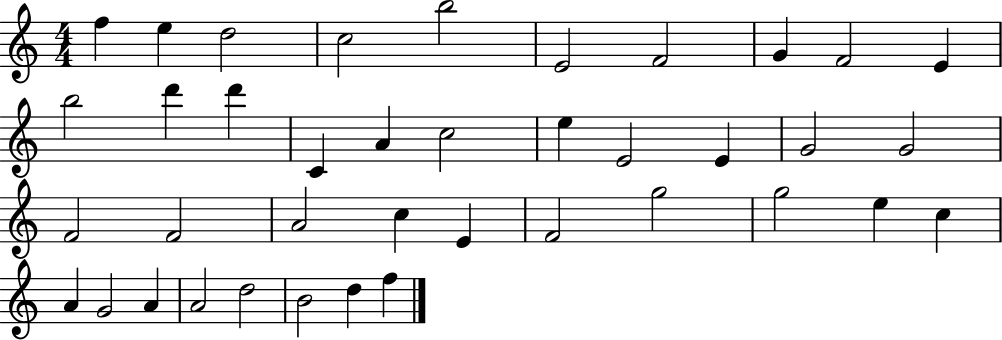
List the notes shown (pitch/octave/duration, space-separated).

F5/q E5/q D5/h C5/h B5/h E4/h F4/h G4/q F4/h E4/q B5/h D6/q D6/q C4/q A4/q C5/h E5/q E4/h E4/q G4/h G4/h F4/h F4/h A4/h C5/q E4/q F4/h G5/h G5/h E5/q C5/q A4/q G4/h A4/q A4/h D5/h B4/h D5/q F5/q